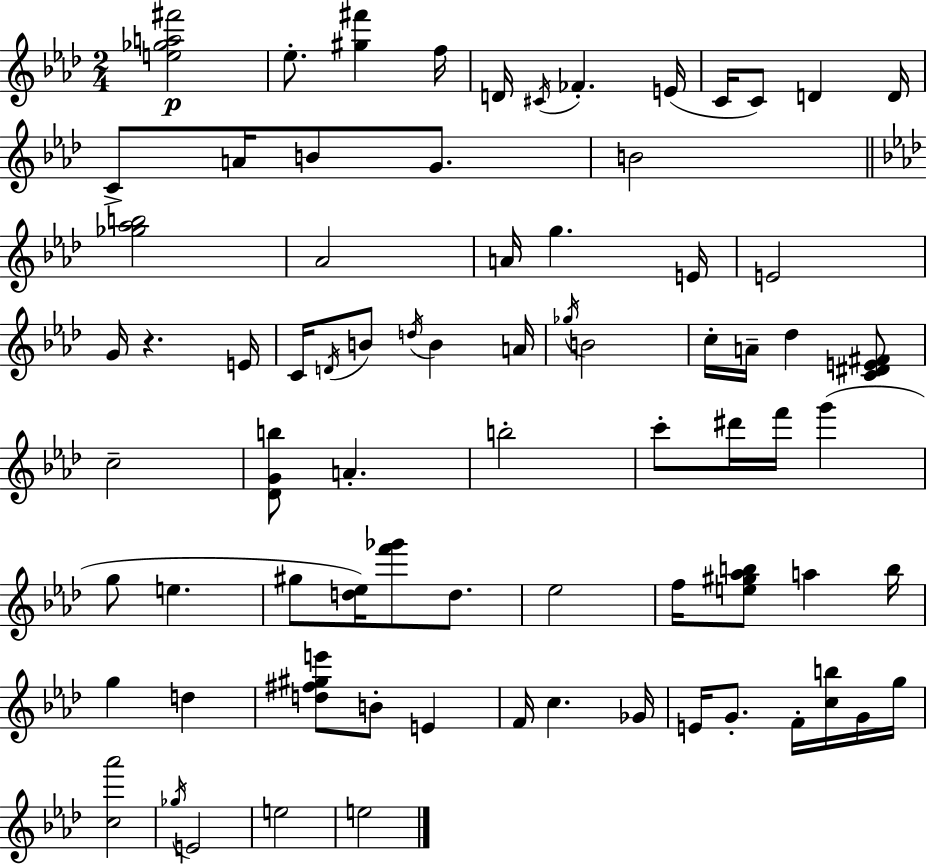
[E5,Gb5,A5,F#6]/h Eb5/e. [G#5,F#6]/q F5/s D4/s {C#4/s} Fb4/q. E4/s C4/s C4/e D4/q D4/s C4/e A4/s B4/e G4/e. B4/h [Gb5,Ab5,B5]/h Ab4/h A4/s G5/q. E4/s E4/h G4/s R/q. E4/s C4/s {D4/s} B4/e {D5/s} B4/q A4/s {Gb5/s} B4/h C5/s A4/s Db5/q [C4,D#4,E4,F#4]/e C5/h [Db4,G4,B5]/e A4/q. B5/h C6/e D#6/s F6/s G6/q G5/e E5/q. G#5/e [D5,Eb5]/s [F6,Gb6]/e D5/e. Eb5/h F5/s [E5,G#5,Ab5,B5]/e A5/q B5/s G5/q D5/q [D5,F#5,G#5,E6]/e B4/e E4/q F4/s C5/q. Gb4/s E4/s G4/e. F4/s [C5,B5]/s G4/s G5/s [C5,Ab6]/h {Gb5/s} E4/h E5/h E5/h